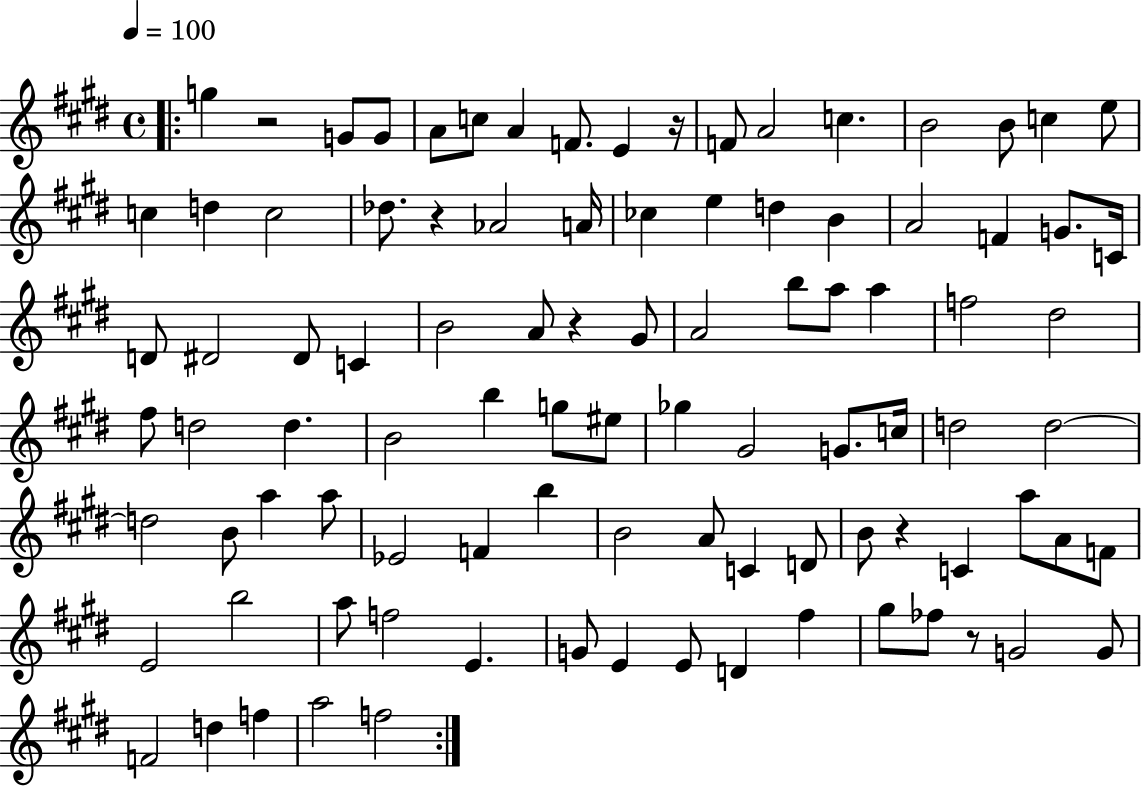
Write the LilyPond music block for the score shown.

{
  \clef treble
  \time 4/4
  \defaultTimeSignature
  \key e \major
  \tempo 4 = 100
  \repeat volta 2 { \bar ".|:" g''4 r2 g'8 g'8 | a'8 c''8 a'4 f'8. e'4 r16 | f'8 a'2 c''4. | b'2 b'8 c''4 e''8 | \break c''4 d''4 c''2 | des''8. r4 aes'2 a'16 | ces''4 e''4 d''4 b'4 | a'2 f'4 g'8. c'16 | \break d'8 dis'2 dis'8 c'4 | b'2 a'8 r4 gis'8 | a'2 b''8 a''8 a''4 | f''2 dis''2 | \break fis''8 d''2 d''4. | b'2 b''4 g''8 eis''8 | ges''4 gis'2 g'8. c''16 | d''2 d''2~ | \break d''2 b'8 a''4 a''8 | ees'2 f'4 b''4 | b'2 a'8 c'4 d'8 | b'8 r4 c'4 a''8 a'8 f'8 | \break e'2 b''2 | a''8 f''2 e'4. | g'8 e'4 e'8 d'4 fis''4 | gis''8 fes''8 r8 g'2 g'8 | \break f'2 d''4 f''4 | a''2 f''2 | }
}